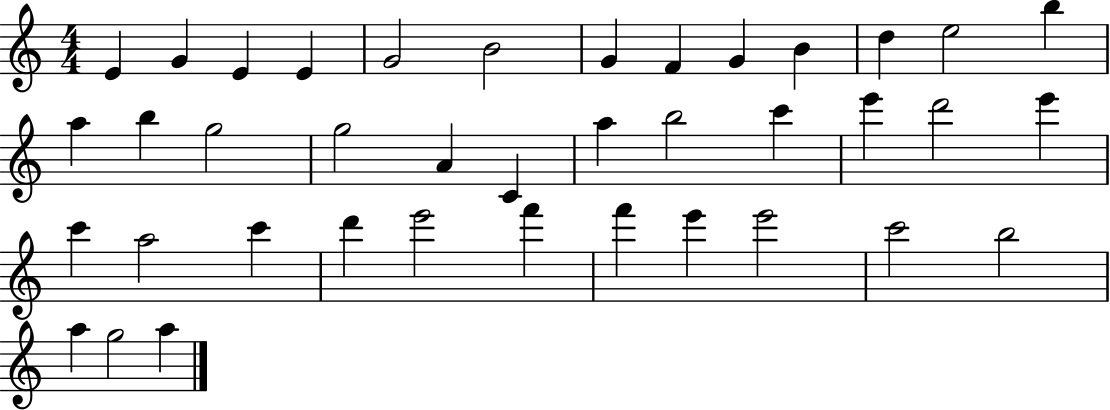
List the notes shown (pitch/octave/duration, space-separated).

E4/q G4/q E4/q E4/q G4/h B4/h G4/q F4/q G4/q B4/q D5/q E5/h B5/q A5/q B5/q G5/h G5/h A4/q C4/q A5/q B5/h C6/q E6/q D6/h E6/q C6/q A5/h C6/q D6/q E6/h F6/q F6/q E6/q E6/h C6/h B5/h A5/q G5/h A5/q